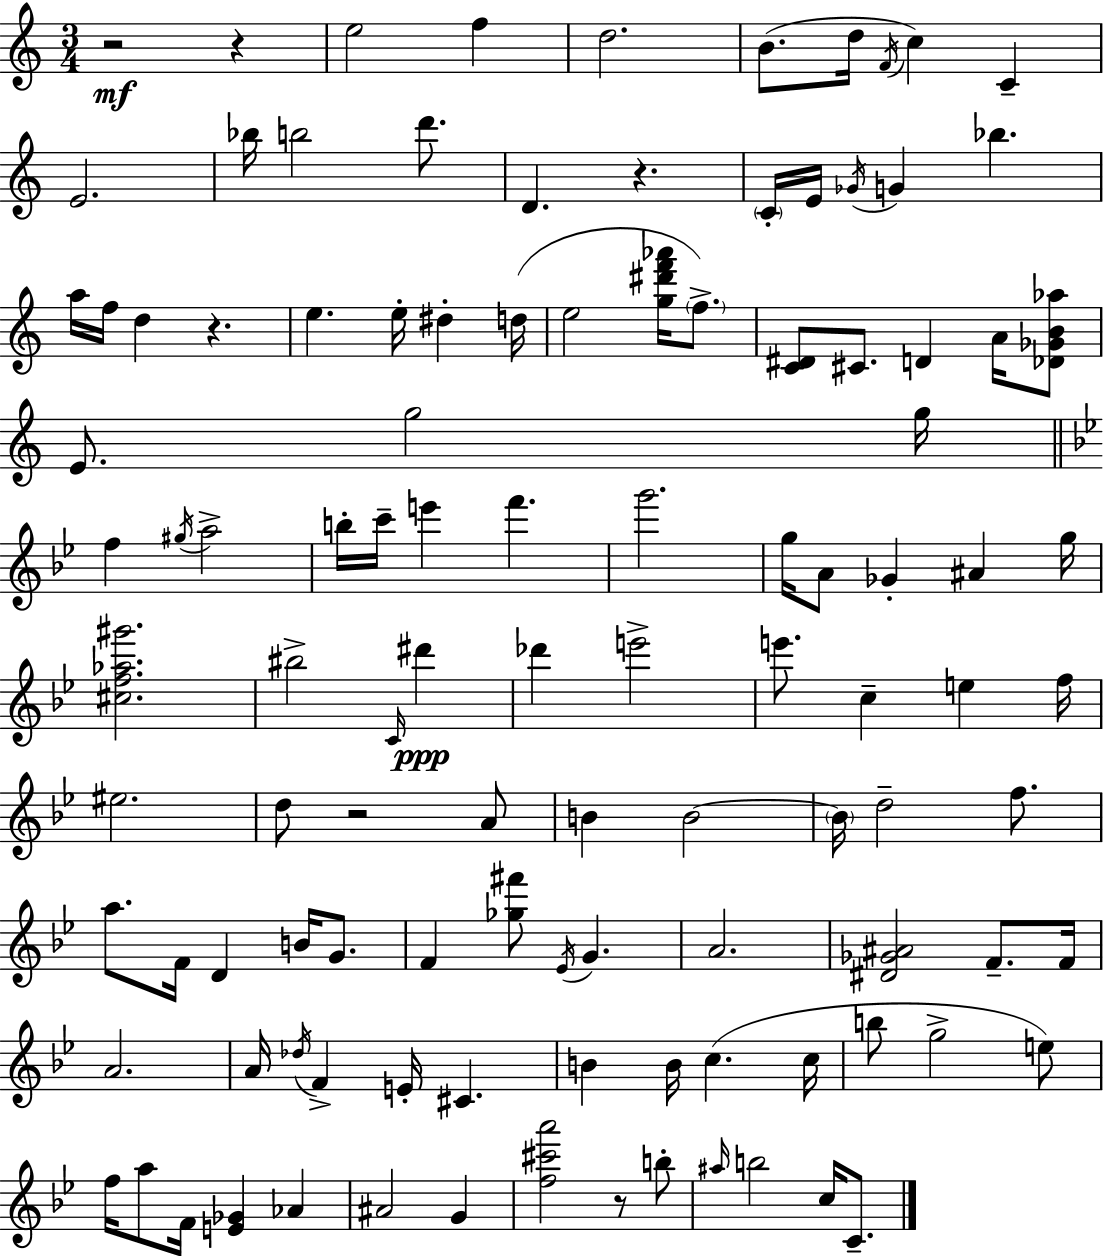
{
  \clef treble
  \numericTimeSignature
  \time 3/4
  \key a \minor
  r2\mf r4 | e''2 f''4 | d''2. | b'8.( d''16 \acciaccatura { f'16 } c''4) c'4-- | \break e'2. | bes''16 b''2 d'''8. | d'4. r4. | \parenthesize c'16-. e'16 \acciaccatura { ges'16 } g'4 bes''4. | \break a''16 f''16 d''4 r4. | e''4. e''16-. dis''4-. d''16( | e''2 <g'' dis''' f''' aes'''>16 \parenthesize f''8.->) | <c' dis'>8 cis'8. d'4 a'16 <des' ges' b' aes''>8 | \break e'8. g''2 g''16 | \bar "||" \break \key g \minor f''4 \acciaccatura { gis''16 } a''2-> | b''16-. c'''16-- e'''4 f'''4. | g'''2. | g''16 a'8 ges'4-. ais'4 g''16 | \break <cis'' f'' aes'' gis'''>2. | bis''2-> \grace { c'16 } dis'''4\ppp | des'''4 e'''2-> | e'''8. c''4-- e''4 f''16 | \break eis''2. | d''8 r2 a'8 | b'4 b'2~ | \parenthesize b'16 d''2-- f''8. | \break a''8. f'16 d'4 b'16 g'8. | f'4 <ges'' fis'''>8 \acciaccatura { ees'16 } g'4. | a'2. | <dis' ges' ais'>2 f'8.-- f'16 | \break a'2. | a'16 \acciaccatura { des''16 } f'4-> e'16-. cis'4. | b'4 b'16 c''4.( c''16 | b''8 g''2-> e''8) | \break f''16 a''8 f'16 <e' ges'>4 aes'4 | ais'2 g'4 | <f'' cis''' a'''>2 r8 b''8-. | \grace { ais''16 } b''2 c''16 c'8.-- | \break \bar "|."
}